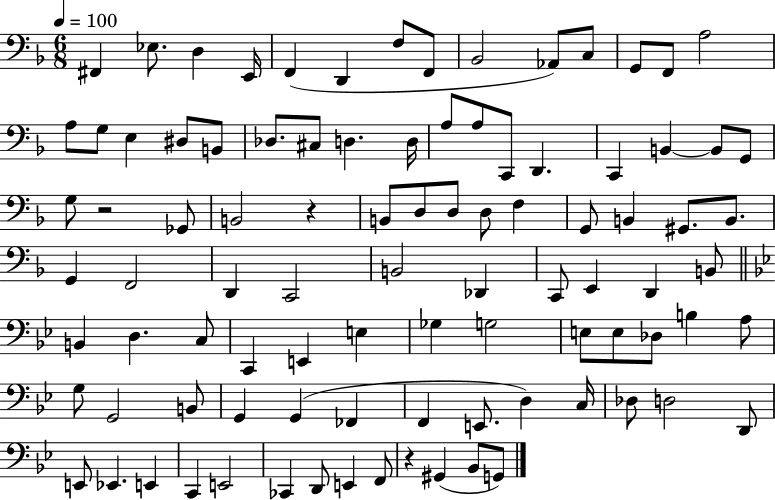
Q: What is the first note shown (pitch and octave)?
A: F#2